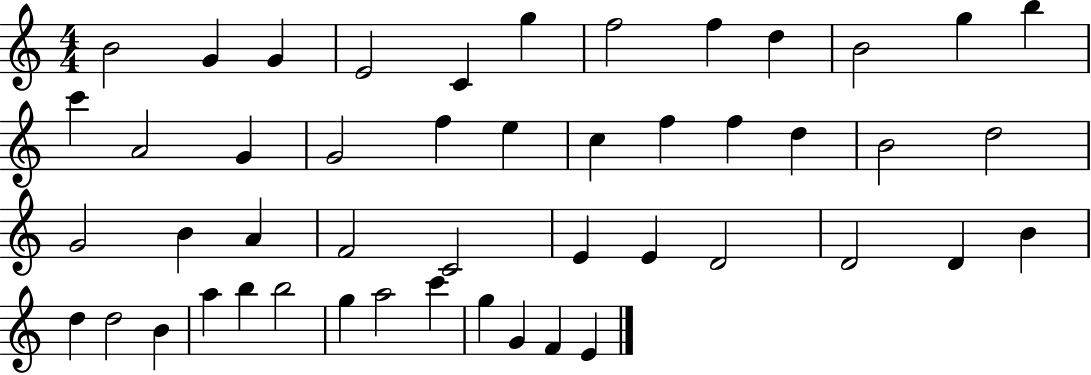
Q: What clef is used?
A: treble